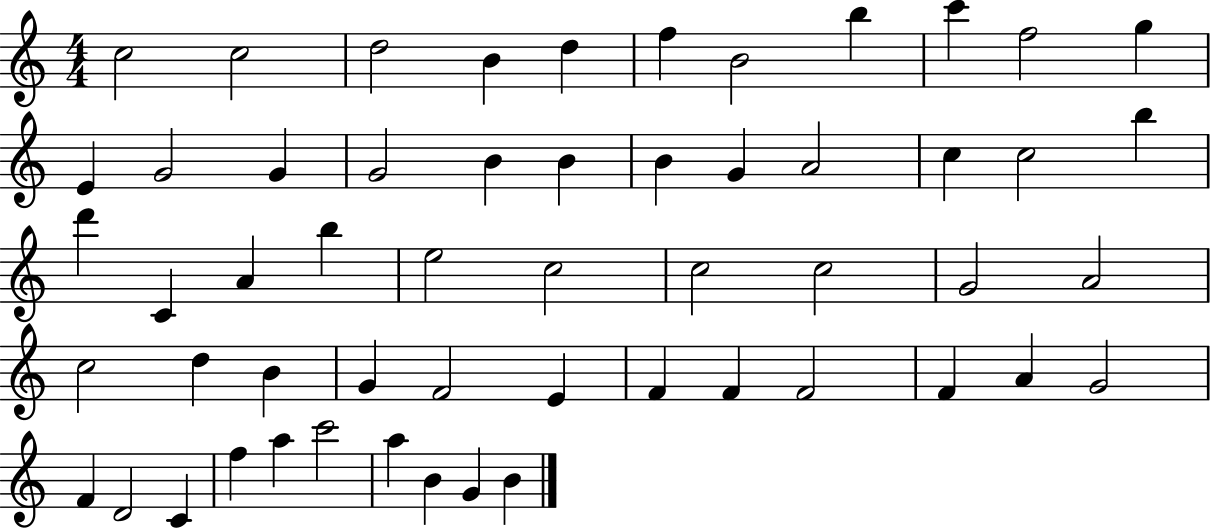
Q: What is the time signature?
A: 4/4